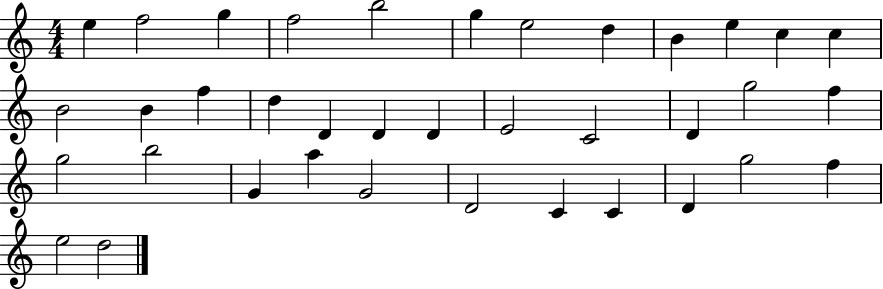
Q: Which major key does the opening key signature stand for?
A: C major